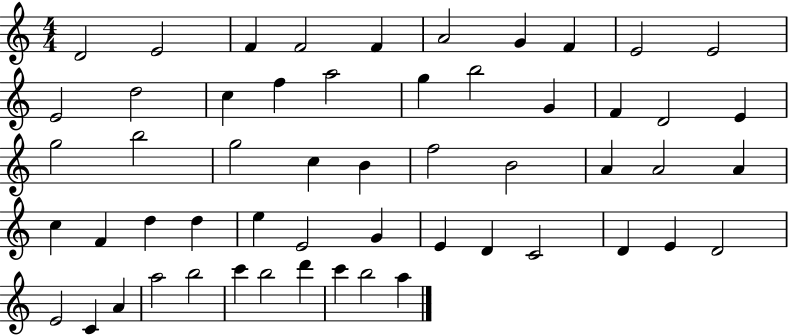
D4/h E4/h F4/q F4/h F4/q A4/h G4/q F4/q E4/h E4/h E4/h D5/h C5/q F5/q A5/h G5/q B5/h G4/q F4/q D4/h E4/q G5/h B5/h G5/h C5/q B4/q F5/h B4/h A4/q A4/h A4/q C5/q F4/q D5/q D5/q E5/q E4/h G4/q E4/q D4/q C4/h D4/q E4/q D4/h E4/h C4/q A4/q A5/h B5/h C6/q B5/h D6/q C6/q B5/h A5/q